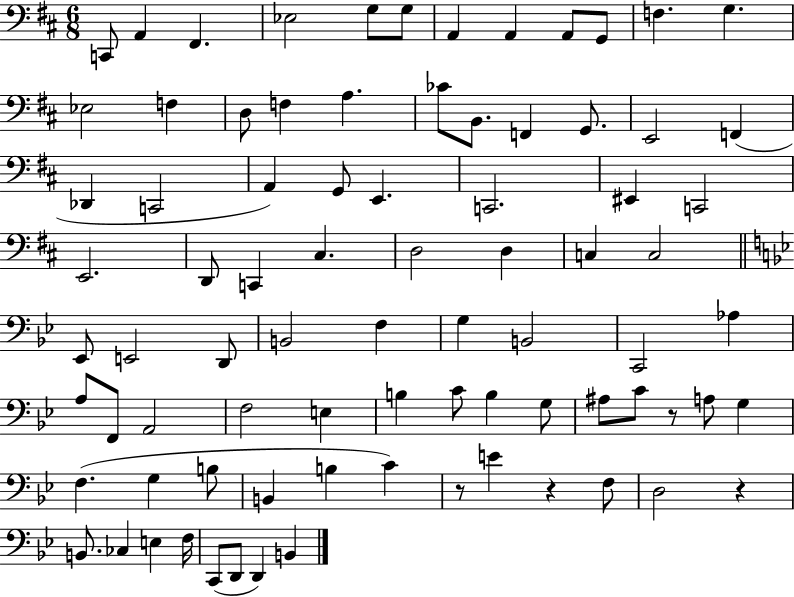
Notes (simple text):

C2/e A2/q F#2/q. Eb3/h G3/e G3/e A2/q A2/q A2/e G2/e F3/q. G3/q. Eb3/h F3/q D3/e F3/q A3/q. Cb4/e B2/e. F2/q G2/e. E2/h F2/q Db2/q C2/h A2/q G2/e E2/q. C2/h. E#2/q C2/h E2/h. D2/e C2/q C#3/q. D3/h D3/q C3/q C3/h Eb2/e E2/h D2/e B2/h F3/q G3/q B2/h C2/h Ab3/q A3/e F2/e A2/h F3/h E3/q B3/q C4/e B3/q G3/e A#3/e C4/e R/e A3/e G3/q F3/q. G3/q B3/e B2/q B3/q C4/q R/e E4/q R/q F3/e D3/h R/q B2/e. Cb3/q E3/q F3/s C2/e D2/e D2/q B2/q